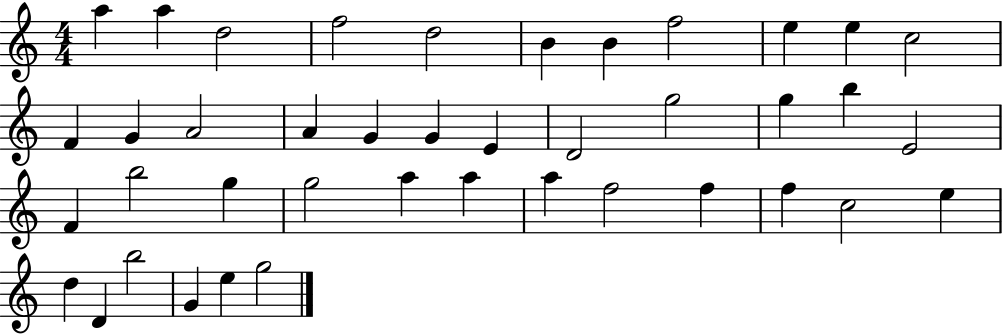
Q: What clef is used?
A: treble